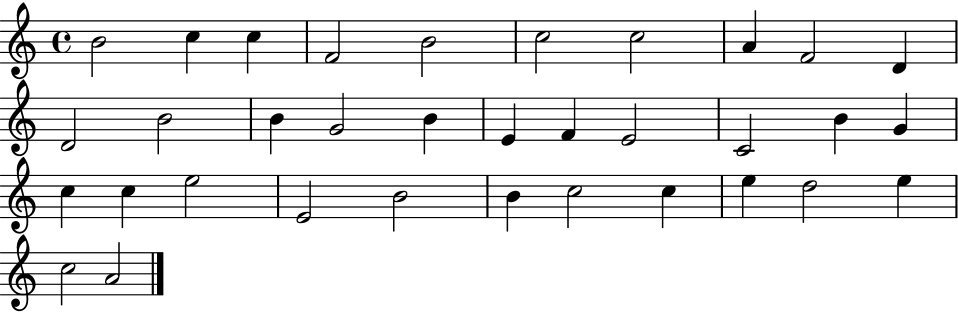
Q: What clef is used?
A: treble